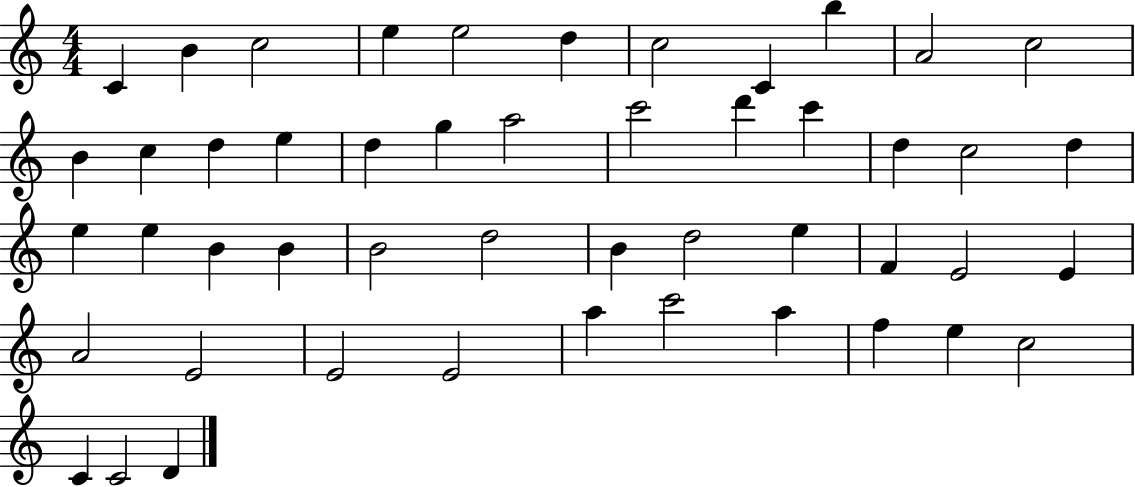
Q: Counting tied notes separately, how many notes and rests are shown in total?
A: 49